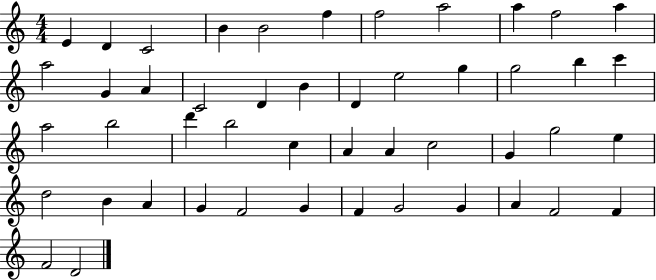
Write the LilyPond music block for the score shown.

{
  \clef treble
  \numericTimeSignature
  \time 4/4
  \key c \major
  e'4 d'4 c'2 | b'4 b'2 f''4 | f''2 a''2 | a''4 f''2 a''4 | \break a''2 g'4 a'4 | c'2 d'4 b'4 | d'4 e''2 g''4 | g''2 b''4 c'''4 | \break a''2 b''2 | d'''4 b''2 c''4 | a'4 a'4 c''2 | g'4 g''2 e''4 | \break d''2 b'4 a'4 | g'4 f'2 g'4 | f'4 g'2 g'4 | a'4 f'2 f'4 | \break f'2 d'2 | \bar "|."
}